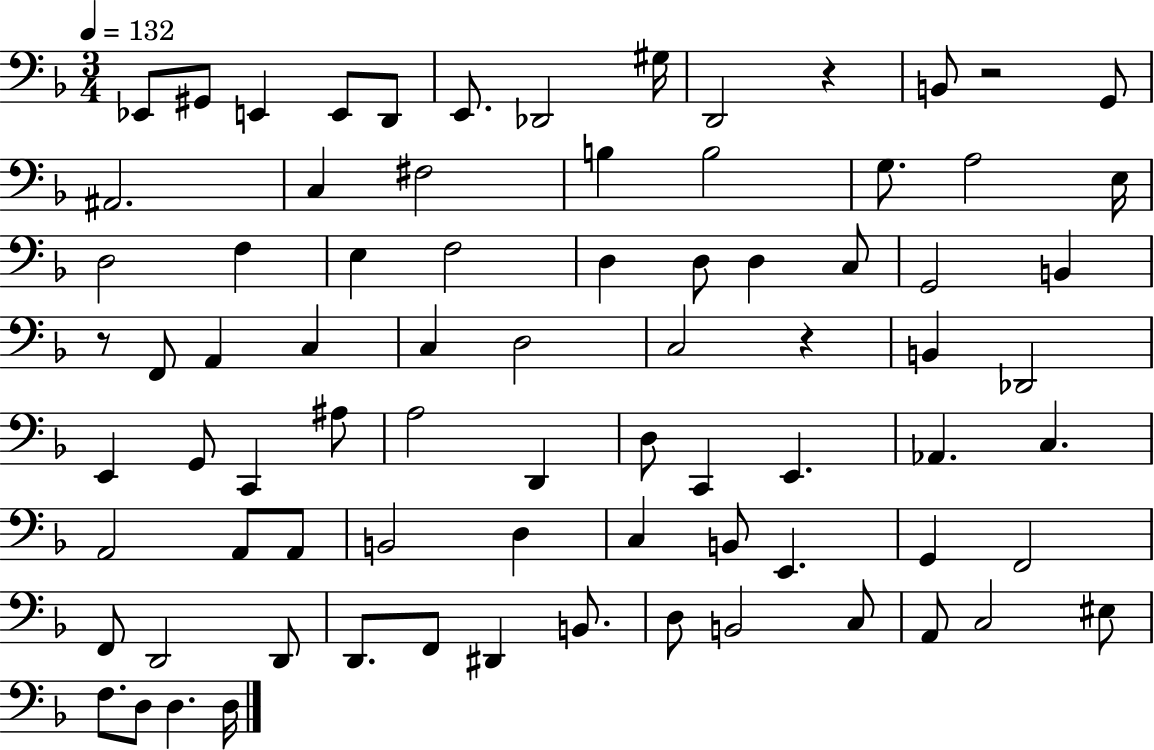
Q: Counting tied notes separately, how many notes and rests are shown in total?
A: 79